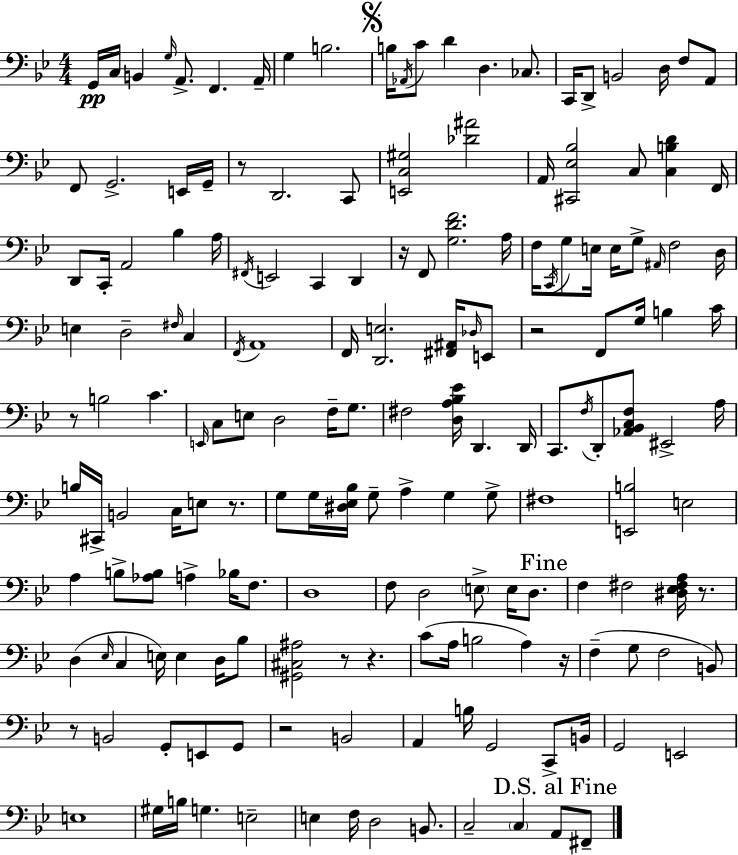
G2/s C3/s B2/q {G3/s} A2/e. F2/q. A2/s G3/q B3/h. B3/s {Ab2/s} C4/e D4/q D3/q. Cb3/e. C2/s D2/e B2/h D3/s F3/e A2/e F2/e G2/h. E2/s G2/s R/e D2/h. C2/e [E2,C3,G#3]/h [Db4,A#4]/h A2/s [C#2,Eb3,Bb3]/h C3/e [C3,B3,D4]/q F2/s D2/e C2/s A2/h Bb3/q A3/s {F#2/s} E2/h C2/q D2/q R/s F2/e [G3,D4,F4]/h. A3/s F3/s {C2/s} G3/e E3/s E3/s G3/e {A#2/s} F3/h D3/s E3/q D3/h {F#3/s} C3/q {F2/s} A2/w F2/s [D2,E3]/h. [F#2,A#2]/s {Db3/s} E2/e R/h F2/e G3/s B3/q C4/s R/e B3/h C4/q. {E2/s} C3/e E3/e D3/h F3/s G3/e. F#3/h [D3,A3,Bb3,Eb4]/s D2/q. D2/s C2/e. {F3/s} D2/e [Ab2,Bb2,C3,F3]/e E#2/h A3/s B3/s C#2/s B2/h C3/s E3/e R/e. G3/e G3/s [D#3,Eb3,Bb3]/s G3/e A3/q G3/q G3/e F#3/w [E2,B3]/h E3/h A3/q B3/e [Ab3,B3]/e A3/q Bb3/s F3/e. D3/w F3/e D3/h E3/e E3/s D3/e. F3/q F#3/h [D#3,Eb3,F#3,A3]/s R/e. D3/q {Eb3/s} C3/q E3/s E3/q D3/s Bb3/e [G#2,C#3,A#3]/h R/e R/q. C4/e A3/s B3/h A3/q R/s F3/q G3/e F3/h B2/e R/e B2/h G2/e E2/e G2/e R/h B2/h A2/q B3/s G2/h C2/e B2/s G2/h E2/h E3/w G#3/s B3/s G3/q. E3/h E3/q F3/s D3/h B2/e. C3/h C3/q A2/e F#2/e